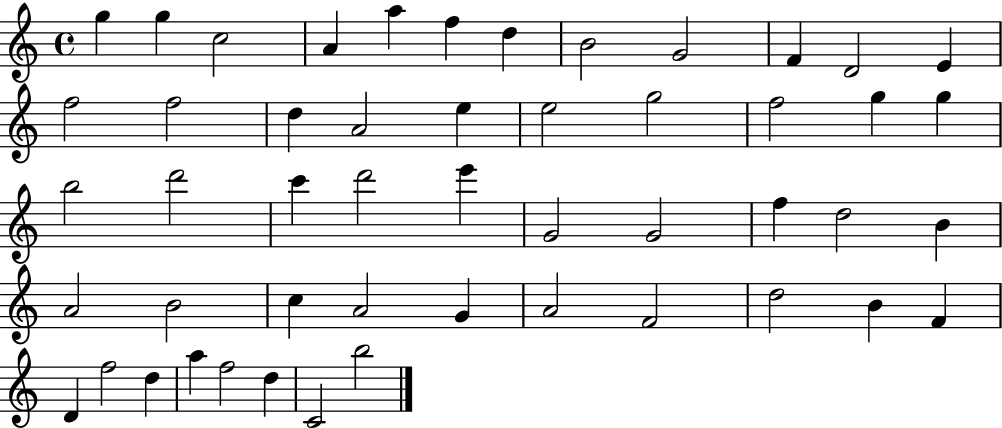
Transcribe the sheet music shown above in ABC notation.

X:1
T:
M:C
L:1/8
K:C
g2 g2 c4 | A2 a2 f2 d2 | B4 G4 | F2 D4 E2 |
f4 f4 | d2 A4 e2 | e4 g4 | f4 g2 g2 |
b4 d'4 | c'2 d'4 e'2 | G4 G4 | f2 d4 B2 |
A4 B4 | c2 A4 G2 | A4 F4 | d4 B2 F2 |
D2 f4 d2 | a2 f4 d2 | C4 b4 |]